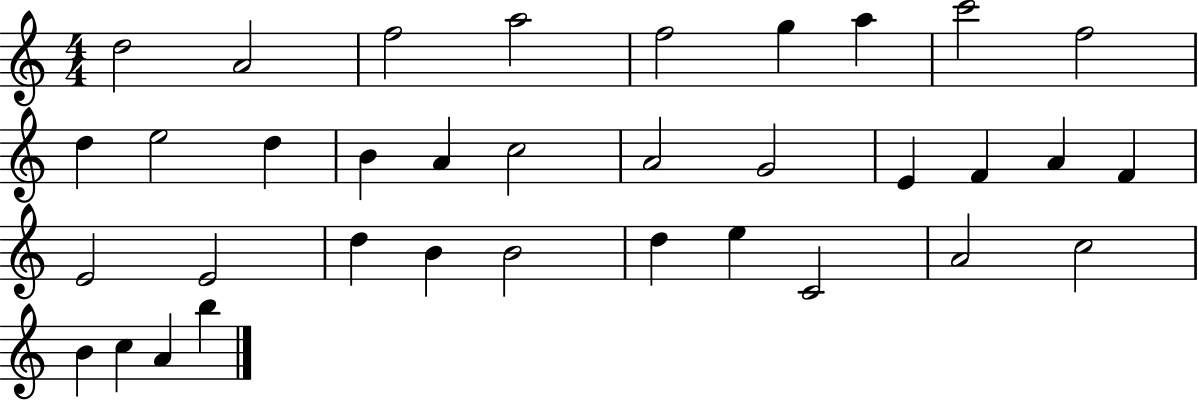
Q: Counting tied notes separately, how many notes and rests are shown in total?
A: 35